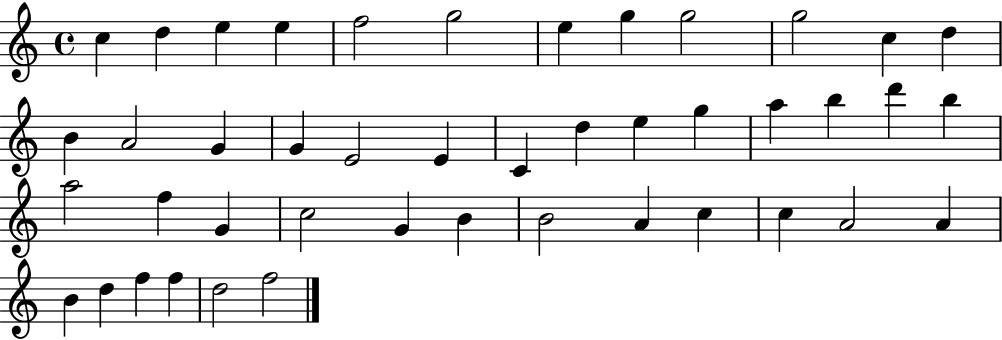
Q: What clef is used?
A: treble